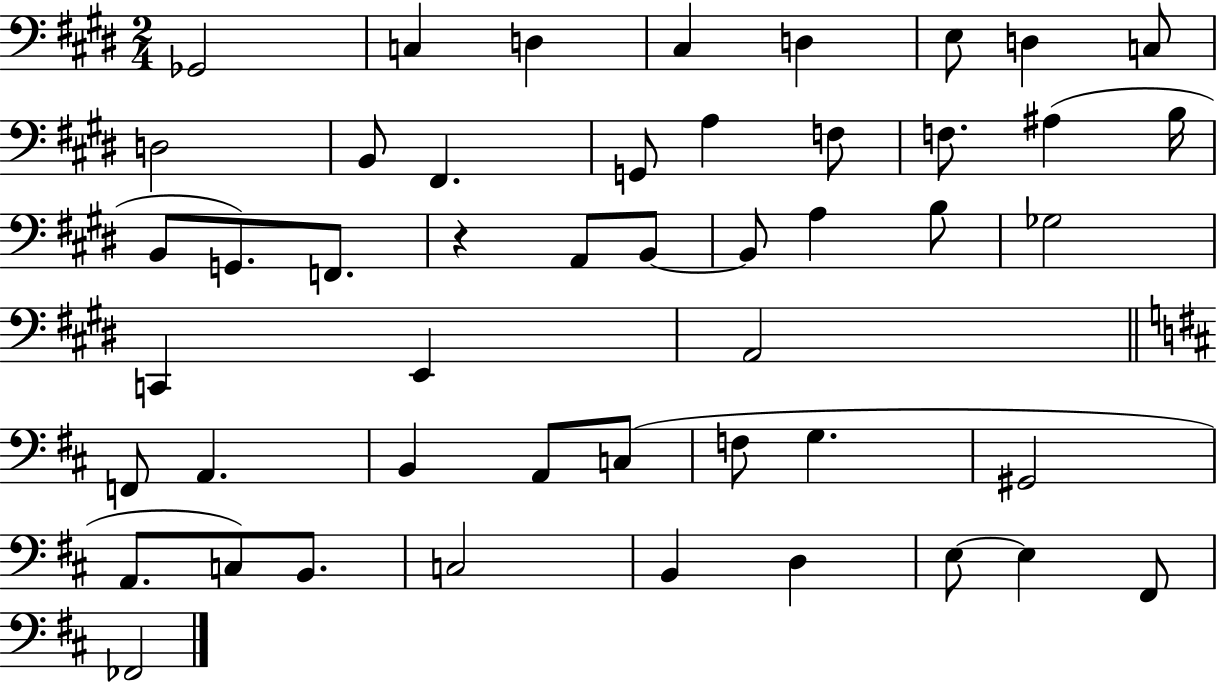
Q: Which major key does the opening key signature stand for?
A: E major